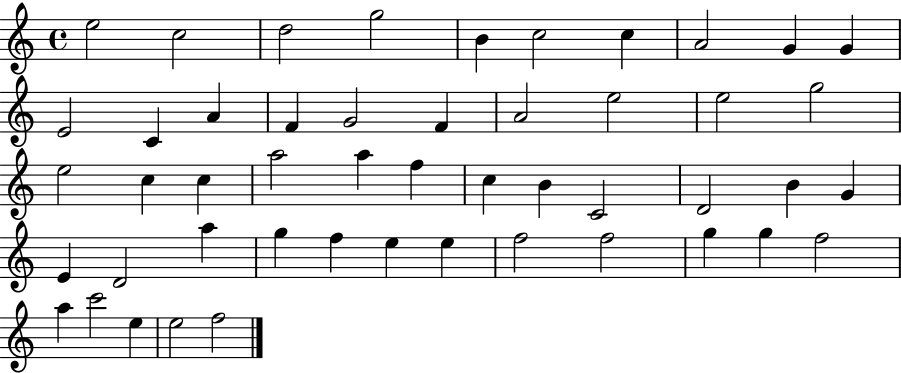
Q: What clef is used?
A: treble